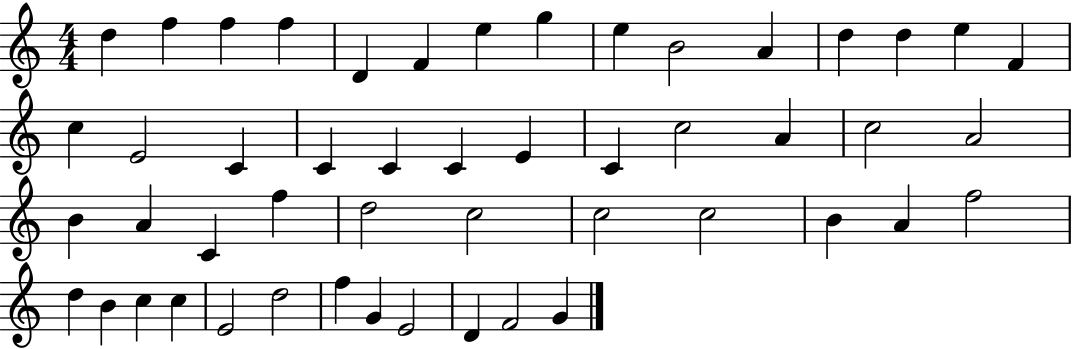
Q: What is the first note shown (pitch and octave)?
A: D5